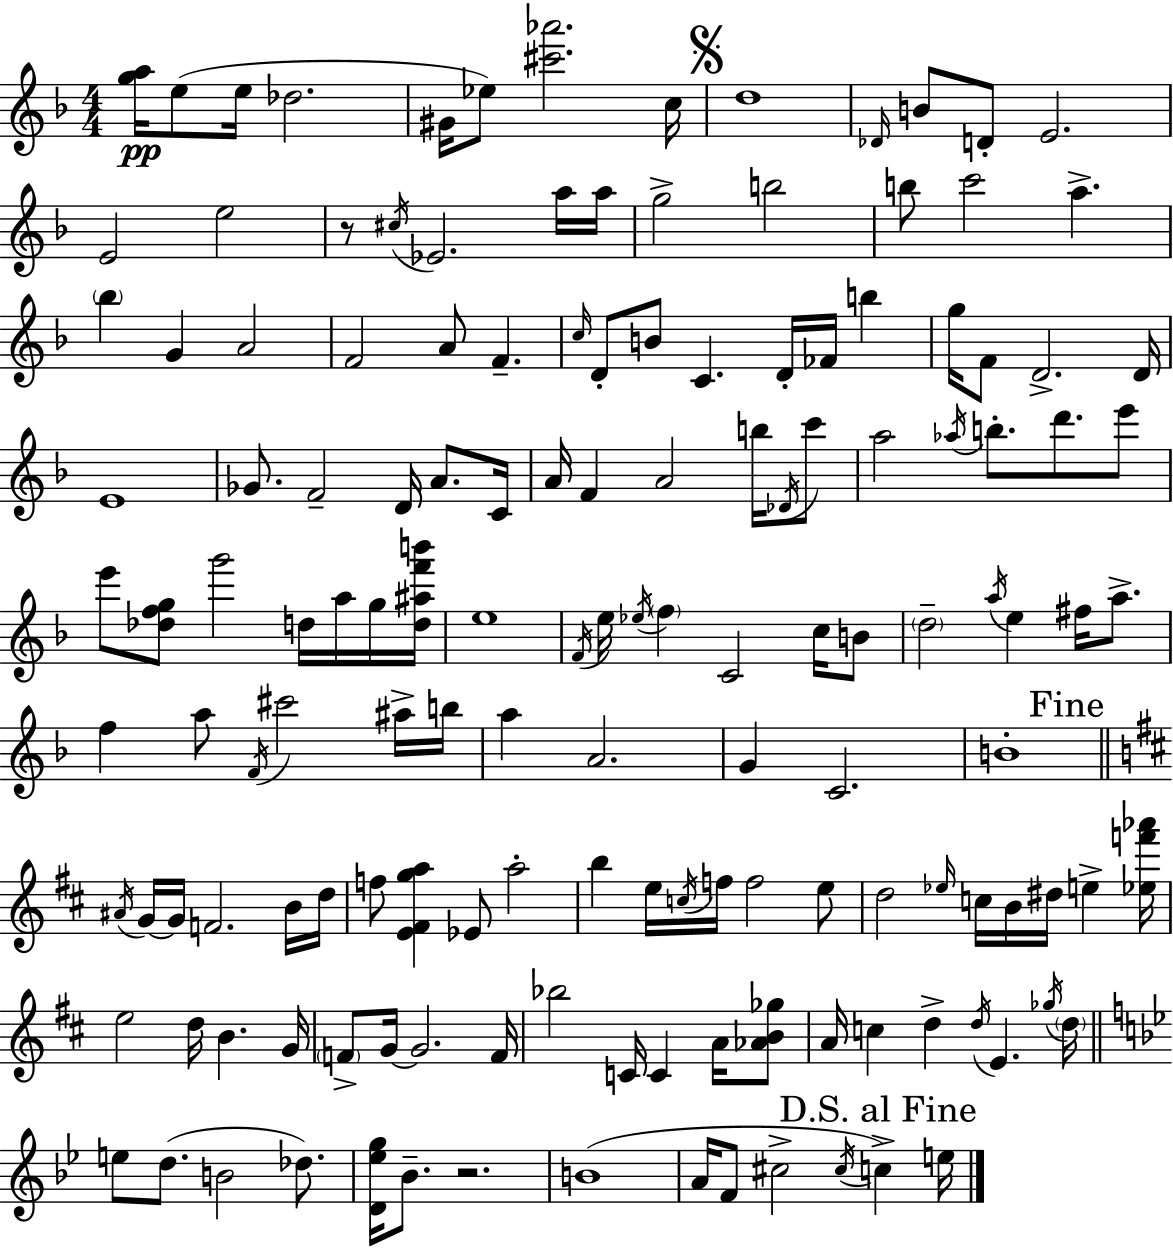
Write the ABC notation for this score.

X:1
T:
M:4/4
L:1/8
K:Dm
!pp![ga]/2 (e e/2 _d6 | ^G/2 _e) [^c'_a']6 =c/2 !segno!| d8 | {_D/2} =B .=D E6 |
E4 e4 | z {/^c/2} _E6 a/2 a/2 | !accent!g4 =b4 | =b c'4 !accent!a3 |
b2 G2 A4 | F4 A !tenuto!F3 | {c/2} .D =B C3 .D/2 _F/2 =b2 | g/2 F !accent!D6 D/2 |
E8 | _G3/2 !tenuto!F4 D/2 A3/2 C/2 | A/2 F2 A4 =b/2 {/_D/2} c' | a4 {/_a/2} .=b3/2 d'3/2 e' |
e' [_dfg] g'4 =d/2 a/2 g/2 [=d^af'=b']/2 | e8 | {/F/2} e/2 {/_e/2} f2 C4 c/2 =B | !tenuto!d4 {/a/2} e2 ^f/2 !accent!a3/2 |
f2 a {/F/2} ^c'4 !accent!^a/2 =b/2 | a2 A6 | G2 C6 | .=B8 "^Fine"||
K:Bm
{/^A/2} G/2- G/2 =F6 B/2 d/2 | =f [E^Fga]2 _E .a4 | b2 e/2 {/=c/2} =f/2 =f4 e | d4 {_e/2} =c/2 B/2 ^d/2 !accent!=e2 [_e=f'_a']/2 |
e4 d/2 B3 G/2 | !accent!=F G/2- G6 =F/2 | _b4 =C/2 =C2 A/2 [_A=B_g] | A/2 =c2 !accent!d2 {/d/2} E3 {/_g/2} d/2 ||
K:Gm
=e (d3/2 =B4 _d3/2) | [Deg]/2 !tenuto!B3/2 z6 | (=B8 | A/2 F !accent!^c4 {/^c/2} !accent!=c2) =e/2 "^D.S. al Fine"|]